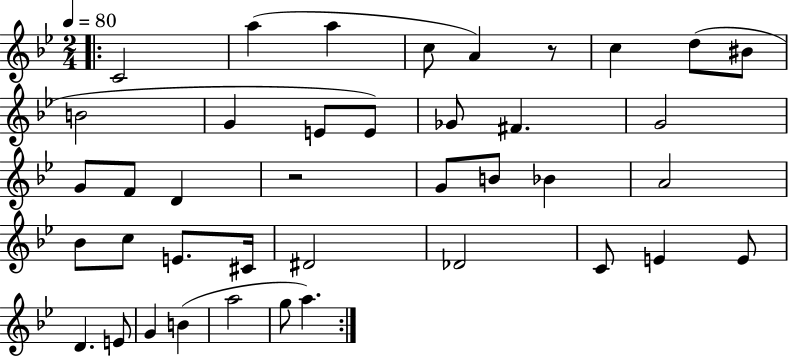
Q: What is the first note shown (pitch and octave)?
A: C4